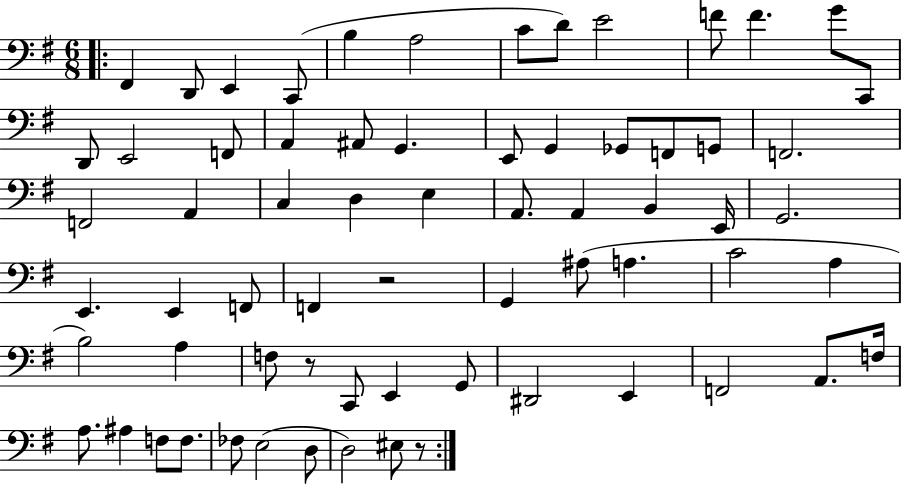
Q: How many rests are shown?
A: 3